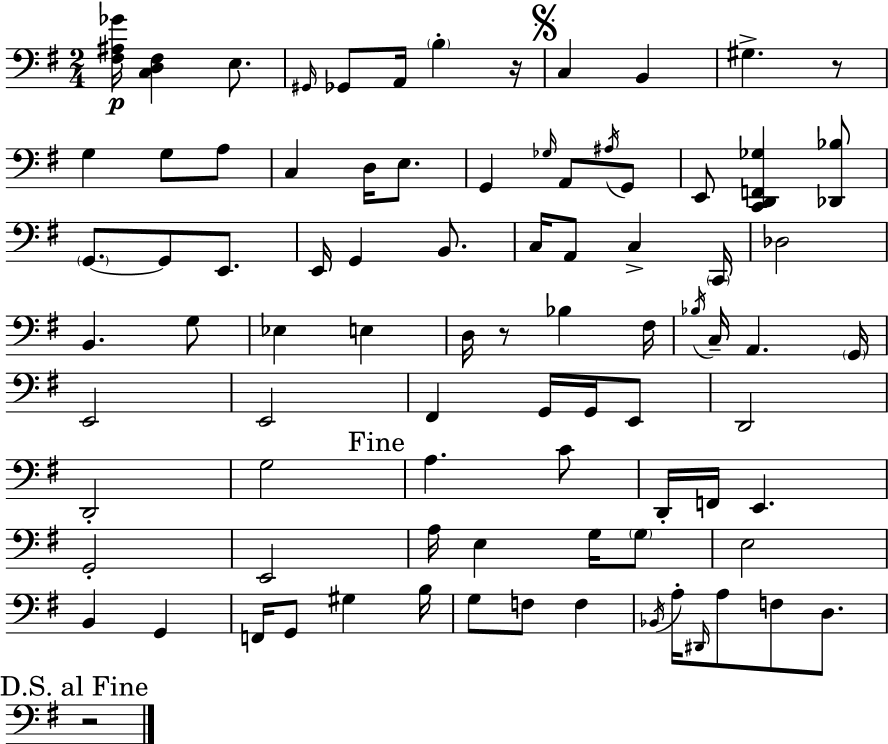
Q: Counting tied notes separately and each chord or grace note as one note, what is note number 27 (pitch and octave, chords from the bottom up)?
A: E2